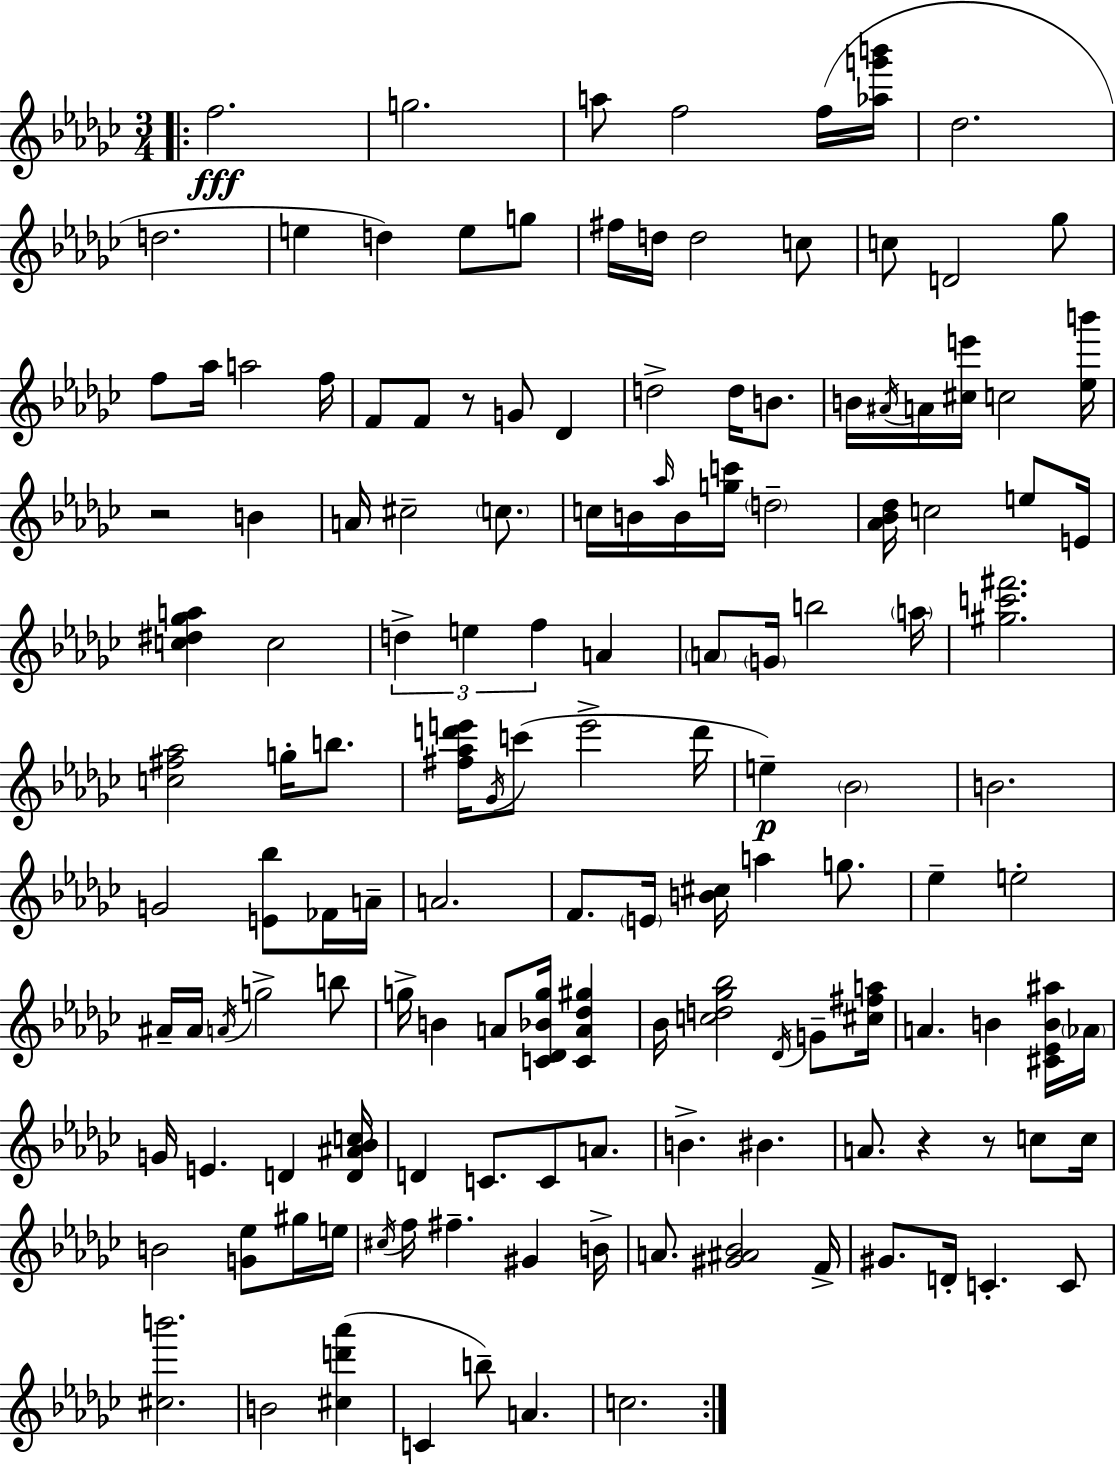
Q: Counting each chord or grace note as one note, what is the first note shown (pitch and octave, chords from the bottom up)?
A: F5